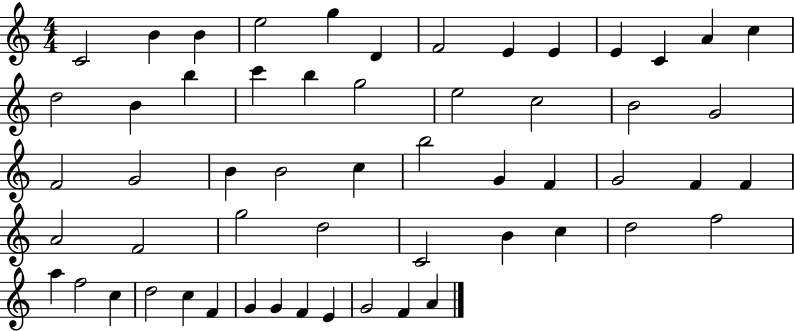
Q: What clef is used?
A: treble